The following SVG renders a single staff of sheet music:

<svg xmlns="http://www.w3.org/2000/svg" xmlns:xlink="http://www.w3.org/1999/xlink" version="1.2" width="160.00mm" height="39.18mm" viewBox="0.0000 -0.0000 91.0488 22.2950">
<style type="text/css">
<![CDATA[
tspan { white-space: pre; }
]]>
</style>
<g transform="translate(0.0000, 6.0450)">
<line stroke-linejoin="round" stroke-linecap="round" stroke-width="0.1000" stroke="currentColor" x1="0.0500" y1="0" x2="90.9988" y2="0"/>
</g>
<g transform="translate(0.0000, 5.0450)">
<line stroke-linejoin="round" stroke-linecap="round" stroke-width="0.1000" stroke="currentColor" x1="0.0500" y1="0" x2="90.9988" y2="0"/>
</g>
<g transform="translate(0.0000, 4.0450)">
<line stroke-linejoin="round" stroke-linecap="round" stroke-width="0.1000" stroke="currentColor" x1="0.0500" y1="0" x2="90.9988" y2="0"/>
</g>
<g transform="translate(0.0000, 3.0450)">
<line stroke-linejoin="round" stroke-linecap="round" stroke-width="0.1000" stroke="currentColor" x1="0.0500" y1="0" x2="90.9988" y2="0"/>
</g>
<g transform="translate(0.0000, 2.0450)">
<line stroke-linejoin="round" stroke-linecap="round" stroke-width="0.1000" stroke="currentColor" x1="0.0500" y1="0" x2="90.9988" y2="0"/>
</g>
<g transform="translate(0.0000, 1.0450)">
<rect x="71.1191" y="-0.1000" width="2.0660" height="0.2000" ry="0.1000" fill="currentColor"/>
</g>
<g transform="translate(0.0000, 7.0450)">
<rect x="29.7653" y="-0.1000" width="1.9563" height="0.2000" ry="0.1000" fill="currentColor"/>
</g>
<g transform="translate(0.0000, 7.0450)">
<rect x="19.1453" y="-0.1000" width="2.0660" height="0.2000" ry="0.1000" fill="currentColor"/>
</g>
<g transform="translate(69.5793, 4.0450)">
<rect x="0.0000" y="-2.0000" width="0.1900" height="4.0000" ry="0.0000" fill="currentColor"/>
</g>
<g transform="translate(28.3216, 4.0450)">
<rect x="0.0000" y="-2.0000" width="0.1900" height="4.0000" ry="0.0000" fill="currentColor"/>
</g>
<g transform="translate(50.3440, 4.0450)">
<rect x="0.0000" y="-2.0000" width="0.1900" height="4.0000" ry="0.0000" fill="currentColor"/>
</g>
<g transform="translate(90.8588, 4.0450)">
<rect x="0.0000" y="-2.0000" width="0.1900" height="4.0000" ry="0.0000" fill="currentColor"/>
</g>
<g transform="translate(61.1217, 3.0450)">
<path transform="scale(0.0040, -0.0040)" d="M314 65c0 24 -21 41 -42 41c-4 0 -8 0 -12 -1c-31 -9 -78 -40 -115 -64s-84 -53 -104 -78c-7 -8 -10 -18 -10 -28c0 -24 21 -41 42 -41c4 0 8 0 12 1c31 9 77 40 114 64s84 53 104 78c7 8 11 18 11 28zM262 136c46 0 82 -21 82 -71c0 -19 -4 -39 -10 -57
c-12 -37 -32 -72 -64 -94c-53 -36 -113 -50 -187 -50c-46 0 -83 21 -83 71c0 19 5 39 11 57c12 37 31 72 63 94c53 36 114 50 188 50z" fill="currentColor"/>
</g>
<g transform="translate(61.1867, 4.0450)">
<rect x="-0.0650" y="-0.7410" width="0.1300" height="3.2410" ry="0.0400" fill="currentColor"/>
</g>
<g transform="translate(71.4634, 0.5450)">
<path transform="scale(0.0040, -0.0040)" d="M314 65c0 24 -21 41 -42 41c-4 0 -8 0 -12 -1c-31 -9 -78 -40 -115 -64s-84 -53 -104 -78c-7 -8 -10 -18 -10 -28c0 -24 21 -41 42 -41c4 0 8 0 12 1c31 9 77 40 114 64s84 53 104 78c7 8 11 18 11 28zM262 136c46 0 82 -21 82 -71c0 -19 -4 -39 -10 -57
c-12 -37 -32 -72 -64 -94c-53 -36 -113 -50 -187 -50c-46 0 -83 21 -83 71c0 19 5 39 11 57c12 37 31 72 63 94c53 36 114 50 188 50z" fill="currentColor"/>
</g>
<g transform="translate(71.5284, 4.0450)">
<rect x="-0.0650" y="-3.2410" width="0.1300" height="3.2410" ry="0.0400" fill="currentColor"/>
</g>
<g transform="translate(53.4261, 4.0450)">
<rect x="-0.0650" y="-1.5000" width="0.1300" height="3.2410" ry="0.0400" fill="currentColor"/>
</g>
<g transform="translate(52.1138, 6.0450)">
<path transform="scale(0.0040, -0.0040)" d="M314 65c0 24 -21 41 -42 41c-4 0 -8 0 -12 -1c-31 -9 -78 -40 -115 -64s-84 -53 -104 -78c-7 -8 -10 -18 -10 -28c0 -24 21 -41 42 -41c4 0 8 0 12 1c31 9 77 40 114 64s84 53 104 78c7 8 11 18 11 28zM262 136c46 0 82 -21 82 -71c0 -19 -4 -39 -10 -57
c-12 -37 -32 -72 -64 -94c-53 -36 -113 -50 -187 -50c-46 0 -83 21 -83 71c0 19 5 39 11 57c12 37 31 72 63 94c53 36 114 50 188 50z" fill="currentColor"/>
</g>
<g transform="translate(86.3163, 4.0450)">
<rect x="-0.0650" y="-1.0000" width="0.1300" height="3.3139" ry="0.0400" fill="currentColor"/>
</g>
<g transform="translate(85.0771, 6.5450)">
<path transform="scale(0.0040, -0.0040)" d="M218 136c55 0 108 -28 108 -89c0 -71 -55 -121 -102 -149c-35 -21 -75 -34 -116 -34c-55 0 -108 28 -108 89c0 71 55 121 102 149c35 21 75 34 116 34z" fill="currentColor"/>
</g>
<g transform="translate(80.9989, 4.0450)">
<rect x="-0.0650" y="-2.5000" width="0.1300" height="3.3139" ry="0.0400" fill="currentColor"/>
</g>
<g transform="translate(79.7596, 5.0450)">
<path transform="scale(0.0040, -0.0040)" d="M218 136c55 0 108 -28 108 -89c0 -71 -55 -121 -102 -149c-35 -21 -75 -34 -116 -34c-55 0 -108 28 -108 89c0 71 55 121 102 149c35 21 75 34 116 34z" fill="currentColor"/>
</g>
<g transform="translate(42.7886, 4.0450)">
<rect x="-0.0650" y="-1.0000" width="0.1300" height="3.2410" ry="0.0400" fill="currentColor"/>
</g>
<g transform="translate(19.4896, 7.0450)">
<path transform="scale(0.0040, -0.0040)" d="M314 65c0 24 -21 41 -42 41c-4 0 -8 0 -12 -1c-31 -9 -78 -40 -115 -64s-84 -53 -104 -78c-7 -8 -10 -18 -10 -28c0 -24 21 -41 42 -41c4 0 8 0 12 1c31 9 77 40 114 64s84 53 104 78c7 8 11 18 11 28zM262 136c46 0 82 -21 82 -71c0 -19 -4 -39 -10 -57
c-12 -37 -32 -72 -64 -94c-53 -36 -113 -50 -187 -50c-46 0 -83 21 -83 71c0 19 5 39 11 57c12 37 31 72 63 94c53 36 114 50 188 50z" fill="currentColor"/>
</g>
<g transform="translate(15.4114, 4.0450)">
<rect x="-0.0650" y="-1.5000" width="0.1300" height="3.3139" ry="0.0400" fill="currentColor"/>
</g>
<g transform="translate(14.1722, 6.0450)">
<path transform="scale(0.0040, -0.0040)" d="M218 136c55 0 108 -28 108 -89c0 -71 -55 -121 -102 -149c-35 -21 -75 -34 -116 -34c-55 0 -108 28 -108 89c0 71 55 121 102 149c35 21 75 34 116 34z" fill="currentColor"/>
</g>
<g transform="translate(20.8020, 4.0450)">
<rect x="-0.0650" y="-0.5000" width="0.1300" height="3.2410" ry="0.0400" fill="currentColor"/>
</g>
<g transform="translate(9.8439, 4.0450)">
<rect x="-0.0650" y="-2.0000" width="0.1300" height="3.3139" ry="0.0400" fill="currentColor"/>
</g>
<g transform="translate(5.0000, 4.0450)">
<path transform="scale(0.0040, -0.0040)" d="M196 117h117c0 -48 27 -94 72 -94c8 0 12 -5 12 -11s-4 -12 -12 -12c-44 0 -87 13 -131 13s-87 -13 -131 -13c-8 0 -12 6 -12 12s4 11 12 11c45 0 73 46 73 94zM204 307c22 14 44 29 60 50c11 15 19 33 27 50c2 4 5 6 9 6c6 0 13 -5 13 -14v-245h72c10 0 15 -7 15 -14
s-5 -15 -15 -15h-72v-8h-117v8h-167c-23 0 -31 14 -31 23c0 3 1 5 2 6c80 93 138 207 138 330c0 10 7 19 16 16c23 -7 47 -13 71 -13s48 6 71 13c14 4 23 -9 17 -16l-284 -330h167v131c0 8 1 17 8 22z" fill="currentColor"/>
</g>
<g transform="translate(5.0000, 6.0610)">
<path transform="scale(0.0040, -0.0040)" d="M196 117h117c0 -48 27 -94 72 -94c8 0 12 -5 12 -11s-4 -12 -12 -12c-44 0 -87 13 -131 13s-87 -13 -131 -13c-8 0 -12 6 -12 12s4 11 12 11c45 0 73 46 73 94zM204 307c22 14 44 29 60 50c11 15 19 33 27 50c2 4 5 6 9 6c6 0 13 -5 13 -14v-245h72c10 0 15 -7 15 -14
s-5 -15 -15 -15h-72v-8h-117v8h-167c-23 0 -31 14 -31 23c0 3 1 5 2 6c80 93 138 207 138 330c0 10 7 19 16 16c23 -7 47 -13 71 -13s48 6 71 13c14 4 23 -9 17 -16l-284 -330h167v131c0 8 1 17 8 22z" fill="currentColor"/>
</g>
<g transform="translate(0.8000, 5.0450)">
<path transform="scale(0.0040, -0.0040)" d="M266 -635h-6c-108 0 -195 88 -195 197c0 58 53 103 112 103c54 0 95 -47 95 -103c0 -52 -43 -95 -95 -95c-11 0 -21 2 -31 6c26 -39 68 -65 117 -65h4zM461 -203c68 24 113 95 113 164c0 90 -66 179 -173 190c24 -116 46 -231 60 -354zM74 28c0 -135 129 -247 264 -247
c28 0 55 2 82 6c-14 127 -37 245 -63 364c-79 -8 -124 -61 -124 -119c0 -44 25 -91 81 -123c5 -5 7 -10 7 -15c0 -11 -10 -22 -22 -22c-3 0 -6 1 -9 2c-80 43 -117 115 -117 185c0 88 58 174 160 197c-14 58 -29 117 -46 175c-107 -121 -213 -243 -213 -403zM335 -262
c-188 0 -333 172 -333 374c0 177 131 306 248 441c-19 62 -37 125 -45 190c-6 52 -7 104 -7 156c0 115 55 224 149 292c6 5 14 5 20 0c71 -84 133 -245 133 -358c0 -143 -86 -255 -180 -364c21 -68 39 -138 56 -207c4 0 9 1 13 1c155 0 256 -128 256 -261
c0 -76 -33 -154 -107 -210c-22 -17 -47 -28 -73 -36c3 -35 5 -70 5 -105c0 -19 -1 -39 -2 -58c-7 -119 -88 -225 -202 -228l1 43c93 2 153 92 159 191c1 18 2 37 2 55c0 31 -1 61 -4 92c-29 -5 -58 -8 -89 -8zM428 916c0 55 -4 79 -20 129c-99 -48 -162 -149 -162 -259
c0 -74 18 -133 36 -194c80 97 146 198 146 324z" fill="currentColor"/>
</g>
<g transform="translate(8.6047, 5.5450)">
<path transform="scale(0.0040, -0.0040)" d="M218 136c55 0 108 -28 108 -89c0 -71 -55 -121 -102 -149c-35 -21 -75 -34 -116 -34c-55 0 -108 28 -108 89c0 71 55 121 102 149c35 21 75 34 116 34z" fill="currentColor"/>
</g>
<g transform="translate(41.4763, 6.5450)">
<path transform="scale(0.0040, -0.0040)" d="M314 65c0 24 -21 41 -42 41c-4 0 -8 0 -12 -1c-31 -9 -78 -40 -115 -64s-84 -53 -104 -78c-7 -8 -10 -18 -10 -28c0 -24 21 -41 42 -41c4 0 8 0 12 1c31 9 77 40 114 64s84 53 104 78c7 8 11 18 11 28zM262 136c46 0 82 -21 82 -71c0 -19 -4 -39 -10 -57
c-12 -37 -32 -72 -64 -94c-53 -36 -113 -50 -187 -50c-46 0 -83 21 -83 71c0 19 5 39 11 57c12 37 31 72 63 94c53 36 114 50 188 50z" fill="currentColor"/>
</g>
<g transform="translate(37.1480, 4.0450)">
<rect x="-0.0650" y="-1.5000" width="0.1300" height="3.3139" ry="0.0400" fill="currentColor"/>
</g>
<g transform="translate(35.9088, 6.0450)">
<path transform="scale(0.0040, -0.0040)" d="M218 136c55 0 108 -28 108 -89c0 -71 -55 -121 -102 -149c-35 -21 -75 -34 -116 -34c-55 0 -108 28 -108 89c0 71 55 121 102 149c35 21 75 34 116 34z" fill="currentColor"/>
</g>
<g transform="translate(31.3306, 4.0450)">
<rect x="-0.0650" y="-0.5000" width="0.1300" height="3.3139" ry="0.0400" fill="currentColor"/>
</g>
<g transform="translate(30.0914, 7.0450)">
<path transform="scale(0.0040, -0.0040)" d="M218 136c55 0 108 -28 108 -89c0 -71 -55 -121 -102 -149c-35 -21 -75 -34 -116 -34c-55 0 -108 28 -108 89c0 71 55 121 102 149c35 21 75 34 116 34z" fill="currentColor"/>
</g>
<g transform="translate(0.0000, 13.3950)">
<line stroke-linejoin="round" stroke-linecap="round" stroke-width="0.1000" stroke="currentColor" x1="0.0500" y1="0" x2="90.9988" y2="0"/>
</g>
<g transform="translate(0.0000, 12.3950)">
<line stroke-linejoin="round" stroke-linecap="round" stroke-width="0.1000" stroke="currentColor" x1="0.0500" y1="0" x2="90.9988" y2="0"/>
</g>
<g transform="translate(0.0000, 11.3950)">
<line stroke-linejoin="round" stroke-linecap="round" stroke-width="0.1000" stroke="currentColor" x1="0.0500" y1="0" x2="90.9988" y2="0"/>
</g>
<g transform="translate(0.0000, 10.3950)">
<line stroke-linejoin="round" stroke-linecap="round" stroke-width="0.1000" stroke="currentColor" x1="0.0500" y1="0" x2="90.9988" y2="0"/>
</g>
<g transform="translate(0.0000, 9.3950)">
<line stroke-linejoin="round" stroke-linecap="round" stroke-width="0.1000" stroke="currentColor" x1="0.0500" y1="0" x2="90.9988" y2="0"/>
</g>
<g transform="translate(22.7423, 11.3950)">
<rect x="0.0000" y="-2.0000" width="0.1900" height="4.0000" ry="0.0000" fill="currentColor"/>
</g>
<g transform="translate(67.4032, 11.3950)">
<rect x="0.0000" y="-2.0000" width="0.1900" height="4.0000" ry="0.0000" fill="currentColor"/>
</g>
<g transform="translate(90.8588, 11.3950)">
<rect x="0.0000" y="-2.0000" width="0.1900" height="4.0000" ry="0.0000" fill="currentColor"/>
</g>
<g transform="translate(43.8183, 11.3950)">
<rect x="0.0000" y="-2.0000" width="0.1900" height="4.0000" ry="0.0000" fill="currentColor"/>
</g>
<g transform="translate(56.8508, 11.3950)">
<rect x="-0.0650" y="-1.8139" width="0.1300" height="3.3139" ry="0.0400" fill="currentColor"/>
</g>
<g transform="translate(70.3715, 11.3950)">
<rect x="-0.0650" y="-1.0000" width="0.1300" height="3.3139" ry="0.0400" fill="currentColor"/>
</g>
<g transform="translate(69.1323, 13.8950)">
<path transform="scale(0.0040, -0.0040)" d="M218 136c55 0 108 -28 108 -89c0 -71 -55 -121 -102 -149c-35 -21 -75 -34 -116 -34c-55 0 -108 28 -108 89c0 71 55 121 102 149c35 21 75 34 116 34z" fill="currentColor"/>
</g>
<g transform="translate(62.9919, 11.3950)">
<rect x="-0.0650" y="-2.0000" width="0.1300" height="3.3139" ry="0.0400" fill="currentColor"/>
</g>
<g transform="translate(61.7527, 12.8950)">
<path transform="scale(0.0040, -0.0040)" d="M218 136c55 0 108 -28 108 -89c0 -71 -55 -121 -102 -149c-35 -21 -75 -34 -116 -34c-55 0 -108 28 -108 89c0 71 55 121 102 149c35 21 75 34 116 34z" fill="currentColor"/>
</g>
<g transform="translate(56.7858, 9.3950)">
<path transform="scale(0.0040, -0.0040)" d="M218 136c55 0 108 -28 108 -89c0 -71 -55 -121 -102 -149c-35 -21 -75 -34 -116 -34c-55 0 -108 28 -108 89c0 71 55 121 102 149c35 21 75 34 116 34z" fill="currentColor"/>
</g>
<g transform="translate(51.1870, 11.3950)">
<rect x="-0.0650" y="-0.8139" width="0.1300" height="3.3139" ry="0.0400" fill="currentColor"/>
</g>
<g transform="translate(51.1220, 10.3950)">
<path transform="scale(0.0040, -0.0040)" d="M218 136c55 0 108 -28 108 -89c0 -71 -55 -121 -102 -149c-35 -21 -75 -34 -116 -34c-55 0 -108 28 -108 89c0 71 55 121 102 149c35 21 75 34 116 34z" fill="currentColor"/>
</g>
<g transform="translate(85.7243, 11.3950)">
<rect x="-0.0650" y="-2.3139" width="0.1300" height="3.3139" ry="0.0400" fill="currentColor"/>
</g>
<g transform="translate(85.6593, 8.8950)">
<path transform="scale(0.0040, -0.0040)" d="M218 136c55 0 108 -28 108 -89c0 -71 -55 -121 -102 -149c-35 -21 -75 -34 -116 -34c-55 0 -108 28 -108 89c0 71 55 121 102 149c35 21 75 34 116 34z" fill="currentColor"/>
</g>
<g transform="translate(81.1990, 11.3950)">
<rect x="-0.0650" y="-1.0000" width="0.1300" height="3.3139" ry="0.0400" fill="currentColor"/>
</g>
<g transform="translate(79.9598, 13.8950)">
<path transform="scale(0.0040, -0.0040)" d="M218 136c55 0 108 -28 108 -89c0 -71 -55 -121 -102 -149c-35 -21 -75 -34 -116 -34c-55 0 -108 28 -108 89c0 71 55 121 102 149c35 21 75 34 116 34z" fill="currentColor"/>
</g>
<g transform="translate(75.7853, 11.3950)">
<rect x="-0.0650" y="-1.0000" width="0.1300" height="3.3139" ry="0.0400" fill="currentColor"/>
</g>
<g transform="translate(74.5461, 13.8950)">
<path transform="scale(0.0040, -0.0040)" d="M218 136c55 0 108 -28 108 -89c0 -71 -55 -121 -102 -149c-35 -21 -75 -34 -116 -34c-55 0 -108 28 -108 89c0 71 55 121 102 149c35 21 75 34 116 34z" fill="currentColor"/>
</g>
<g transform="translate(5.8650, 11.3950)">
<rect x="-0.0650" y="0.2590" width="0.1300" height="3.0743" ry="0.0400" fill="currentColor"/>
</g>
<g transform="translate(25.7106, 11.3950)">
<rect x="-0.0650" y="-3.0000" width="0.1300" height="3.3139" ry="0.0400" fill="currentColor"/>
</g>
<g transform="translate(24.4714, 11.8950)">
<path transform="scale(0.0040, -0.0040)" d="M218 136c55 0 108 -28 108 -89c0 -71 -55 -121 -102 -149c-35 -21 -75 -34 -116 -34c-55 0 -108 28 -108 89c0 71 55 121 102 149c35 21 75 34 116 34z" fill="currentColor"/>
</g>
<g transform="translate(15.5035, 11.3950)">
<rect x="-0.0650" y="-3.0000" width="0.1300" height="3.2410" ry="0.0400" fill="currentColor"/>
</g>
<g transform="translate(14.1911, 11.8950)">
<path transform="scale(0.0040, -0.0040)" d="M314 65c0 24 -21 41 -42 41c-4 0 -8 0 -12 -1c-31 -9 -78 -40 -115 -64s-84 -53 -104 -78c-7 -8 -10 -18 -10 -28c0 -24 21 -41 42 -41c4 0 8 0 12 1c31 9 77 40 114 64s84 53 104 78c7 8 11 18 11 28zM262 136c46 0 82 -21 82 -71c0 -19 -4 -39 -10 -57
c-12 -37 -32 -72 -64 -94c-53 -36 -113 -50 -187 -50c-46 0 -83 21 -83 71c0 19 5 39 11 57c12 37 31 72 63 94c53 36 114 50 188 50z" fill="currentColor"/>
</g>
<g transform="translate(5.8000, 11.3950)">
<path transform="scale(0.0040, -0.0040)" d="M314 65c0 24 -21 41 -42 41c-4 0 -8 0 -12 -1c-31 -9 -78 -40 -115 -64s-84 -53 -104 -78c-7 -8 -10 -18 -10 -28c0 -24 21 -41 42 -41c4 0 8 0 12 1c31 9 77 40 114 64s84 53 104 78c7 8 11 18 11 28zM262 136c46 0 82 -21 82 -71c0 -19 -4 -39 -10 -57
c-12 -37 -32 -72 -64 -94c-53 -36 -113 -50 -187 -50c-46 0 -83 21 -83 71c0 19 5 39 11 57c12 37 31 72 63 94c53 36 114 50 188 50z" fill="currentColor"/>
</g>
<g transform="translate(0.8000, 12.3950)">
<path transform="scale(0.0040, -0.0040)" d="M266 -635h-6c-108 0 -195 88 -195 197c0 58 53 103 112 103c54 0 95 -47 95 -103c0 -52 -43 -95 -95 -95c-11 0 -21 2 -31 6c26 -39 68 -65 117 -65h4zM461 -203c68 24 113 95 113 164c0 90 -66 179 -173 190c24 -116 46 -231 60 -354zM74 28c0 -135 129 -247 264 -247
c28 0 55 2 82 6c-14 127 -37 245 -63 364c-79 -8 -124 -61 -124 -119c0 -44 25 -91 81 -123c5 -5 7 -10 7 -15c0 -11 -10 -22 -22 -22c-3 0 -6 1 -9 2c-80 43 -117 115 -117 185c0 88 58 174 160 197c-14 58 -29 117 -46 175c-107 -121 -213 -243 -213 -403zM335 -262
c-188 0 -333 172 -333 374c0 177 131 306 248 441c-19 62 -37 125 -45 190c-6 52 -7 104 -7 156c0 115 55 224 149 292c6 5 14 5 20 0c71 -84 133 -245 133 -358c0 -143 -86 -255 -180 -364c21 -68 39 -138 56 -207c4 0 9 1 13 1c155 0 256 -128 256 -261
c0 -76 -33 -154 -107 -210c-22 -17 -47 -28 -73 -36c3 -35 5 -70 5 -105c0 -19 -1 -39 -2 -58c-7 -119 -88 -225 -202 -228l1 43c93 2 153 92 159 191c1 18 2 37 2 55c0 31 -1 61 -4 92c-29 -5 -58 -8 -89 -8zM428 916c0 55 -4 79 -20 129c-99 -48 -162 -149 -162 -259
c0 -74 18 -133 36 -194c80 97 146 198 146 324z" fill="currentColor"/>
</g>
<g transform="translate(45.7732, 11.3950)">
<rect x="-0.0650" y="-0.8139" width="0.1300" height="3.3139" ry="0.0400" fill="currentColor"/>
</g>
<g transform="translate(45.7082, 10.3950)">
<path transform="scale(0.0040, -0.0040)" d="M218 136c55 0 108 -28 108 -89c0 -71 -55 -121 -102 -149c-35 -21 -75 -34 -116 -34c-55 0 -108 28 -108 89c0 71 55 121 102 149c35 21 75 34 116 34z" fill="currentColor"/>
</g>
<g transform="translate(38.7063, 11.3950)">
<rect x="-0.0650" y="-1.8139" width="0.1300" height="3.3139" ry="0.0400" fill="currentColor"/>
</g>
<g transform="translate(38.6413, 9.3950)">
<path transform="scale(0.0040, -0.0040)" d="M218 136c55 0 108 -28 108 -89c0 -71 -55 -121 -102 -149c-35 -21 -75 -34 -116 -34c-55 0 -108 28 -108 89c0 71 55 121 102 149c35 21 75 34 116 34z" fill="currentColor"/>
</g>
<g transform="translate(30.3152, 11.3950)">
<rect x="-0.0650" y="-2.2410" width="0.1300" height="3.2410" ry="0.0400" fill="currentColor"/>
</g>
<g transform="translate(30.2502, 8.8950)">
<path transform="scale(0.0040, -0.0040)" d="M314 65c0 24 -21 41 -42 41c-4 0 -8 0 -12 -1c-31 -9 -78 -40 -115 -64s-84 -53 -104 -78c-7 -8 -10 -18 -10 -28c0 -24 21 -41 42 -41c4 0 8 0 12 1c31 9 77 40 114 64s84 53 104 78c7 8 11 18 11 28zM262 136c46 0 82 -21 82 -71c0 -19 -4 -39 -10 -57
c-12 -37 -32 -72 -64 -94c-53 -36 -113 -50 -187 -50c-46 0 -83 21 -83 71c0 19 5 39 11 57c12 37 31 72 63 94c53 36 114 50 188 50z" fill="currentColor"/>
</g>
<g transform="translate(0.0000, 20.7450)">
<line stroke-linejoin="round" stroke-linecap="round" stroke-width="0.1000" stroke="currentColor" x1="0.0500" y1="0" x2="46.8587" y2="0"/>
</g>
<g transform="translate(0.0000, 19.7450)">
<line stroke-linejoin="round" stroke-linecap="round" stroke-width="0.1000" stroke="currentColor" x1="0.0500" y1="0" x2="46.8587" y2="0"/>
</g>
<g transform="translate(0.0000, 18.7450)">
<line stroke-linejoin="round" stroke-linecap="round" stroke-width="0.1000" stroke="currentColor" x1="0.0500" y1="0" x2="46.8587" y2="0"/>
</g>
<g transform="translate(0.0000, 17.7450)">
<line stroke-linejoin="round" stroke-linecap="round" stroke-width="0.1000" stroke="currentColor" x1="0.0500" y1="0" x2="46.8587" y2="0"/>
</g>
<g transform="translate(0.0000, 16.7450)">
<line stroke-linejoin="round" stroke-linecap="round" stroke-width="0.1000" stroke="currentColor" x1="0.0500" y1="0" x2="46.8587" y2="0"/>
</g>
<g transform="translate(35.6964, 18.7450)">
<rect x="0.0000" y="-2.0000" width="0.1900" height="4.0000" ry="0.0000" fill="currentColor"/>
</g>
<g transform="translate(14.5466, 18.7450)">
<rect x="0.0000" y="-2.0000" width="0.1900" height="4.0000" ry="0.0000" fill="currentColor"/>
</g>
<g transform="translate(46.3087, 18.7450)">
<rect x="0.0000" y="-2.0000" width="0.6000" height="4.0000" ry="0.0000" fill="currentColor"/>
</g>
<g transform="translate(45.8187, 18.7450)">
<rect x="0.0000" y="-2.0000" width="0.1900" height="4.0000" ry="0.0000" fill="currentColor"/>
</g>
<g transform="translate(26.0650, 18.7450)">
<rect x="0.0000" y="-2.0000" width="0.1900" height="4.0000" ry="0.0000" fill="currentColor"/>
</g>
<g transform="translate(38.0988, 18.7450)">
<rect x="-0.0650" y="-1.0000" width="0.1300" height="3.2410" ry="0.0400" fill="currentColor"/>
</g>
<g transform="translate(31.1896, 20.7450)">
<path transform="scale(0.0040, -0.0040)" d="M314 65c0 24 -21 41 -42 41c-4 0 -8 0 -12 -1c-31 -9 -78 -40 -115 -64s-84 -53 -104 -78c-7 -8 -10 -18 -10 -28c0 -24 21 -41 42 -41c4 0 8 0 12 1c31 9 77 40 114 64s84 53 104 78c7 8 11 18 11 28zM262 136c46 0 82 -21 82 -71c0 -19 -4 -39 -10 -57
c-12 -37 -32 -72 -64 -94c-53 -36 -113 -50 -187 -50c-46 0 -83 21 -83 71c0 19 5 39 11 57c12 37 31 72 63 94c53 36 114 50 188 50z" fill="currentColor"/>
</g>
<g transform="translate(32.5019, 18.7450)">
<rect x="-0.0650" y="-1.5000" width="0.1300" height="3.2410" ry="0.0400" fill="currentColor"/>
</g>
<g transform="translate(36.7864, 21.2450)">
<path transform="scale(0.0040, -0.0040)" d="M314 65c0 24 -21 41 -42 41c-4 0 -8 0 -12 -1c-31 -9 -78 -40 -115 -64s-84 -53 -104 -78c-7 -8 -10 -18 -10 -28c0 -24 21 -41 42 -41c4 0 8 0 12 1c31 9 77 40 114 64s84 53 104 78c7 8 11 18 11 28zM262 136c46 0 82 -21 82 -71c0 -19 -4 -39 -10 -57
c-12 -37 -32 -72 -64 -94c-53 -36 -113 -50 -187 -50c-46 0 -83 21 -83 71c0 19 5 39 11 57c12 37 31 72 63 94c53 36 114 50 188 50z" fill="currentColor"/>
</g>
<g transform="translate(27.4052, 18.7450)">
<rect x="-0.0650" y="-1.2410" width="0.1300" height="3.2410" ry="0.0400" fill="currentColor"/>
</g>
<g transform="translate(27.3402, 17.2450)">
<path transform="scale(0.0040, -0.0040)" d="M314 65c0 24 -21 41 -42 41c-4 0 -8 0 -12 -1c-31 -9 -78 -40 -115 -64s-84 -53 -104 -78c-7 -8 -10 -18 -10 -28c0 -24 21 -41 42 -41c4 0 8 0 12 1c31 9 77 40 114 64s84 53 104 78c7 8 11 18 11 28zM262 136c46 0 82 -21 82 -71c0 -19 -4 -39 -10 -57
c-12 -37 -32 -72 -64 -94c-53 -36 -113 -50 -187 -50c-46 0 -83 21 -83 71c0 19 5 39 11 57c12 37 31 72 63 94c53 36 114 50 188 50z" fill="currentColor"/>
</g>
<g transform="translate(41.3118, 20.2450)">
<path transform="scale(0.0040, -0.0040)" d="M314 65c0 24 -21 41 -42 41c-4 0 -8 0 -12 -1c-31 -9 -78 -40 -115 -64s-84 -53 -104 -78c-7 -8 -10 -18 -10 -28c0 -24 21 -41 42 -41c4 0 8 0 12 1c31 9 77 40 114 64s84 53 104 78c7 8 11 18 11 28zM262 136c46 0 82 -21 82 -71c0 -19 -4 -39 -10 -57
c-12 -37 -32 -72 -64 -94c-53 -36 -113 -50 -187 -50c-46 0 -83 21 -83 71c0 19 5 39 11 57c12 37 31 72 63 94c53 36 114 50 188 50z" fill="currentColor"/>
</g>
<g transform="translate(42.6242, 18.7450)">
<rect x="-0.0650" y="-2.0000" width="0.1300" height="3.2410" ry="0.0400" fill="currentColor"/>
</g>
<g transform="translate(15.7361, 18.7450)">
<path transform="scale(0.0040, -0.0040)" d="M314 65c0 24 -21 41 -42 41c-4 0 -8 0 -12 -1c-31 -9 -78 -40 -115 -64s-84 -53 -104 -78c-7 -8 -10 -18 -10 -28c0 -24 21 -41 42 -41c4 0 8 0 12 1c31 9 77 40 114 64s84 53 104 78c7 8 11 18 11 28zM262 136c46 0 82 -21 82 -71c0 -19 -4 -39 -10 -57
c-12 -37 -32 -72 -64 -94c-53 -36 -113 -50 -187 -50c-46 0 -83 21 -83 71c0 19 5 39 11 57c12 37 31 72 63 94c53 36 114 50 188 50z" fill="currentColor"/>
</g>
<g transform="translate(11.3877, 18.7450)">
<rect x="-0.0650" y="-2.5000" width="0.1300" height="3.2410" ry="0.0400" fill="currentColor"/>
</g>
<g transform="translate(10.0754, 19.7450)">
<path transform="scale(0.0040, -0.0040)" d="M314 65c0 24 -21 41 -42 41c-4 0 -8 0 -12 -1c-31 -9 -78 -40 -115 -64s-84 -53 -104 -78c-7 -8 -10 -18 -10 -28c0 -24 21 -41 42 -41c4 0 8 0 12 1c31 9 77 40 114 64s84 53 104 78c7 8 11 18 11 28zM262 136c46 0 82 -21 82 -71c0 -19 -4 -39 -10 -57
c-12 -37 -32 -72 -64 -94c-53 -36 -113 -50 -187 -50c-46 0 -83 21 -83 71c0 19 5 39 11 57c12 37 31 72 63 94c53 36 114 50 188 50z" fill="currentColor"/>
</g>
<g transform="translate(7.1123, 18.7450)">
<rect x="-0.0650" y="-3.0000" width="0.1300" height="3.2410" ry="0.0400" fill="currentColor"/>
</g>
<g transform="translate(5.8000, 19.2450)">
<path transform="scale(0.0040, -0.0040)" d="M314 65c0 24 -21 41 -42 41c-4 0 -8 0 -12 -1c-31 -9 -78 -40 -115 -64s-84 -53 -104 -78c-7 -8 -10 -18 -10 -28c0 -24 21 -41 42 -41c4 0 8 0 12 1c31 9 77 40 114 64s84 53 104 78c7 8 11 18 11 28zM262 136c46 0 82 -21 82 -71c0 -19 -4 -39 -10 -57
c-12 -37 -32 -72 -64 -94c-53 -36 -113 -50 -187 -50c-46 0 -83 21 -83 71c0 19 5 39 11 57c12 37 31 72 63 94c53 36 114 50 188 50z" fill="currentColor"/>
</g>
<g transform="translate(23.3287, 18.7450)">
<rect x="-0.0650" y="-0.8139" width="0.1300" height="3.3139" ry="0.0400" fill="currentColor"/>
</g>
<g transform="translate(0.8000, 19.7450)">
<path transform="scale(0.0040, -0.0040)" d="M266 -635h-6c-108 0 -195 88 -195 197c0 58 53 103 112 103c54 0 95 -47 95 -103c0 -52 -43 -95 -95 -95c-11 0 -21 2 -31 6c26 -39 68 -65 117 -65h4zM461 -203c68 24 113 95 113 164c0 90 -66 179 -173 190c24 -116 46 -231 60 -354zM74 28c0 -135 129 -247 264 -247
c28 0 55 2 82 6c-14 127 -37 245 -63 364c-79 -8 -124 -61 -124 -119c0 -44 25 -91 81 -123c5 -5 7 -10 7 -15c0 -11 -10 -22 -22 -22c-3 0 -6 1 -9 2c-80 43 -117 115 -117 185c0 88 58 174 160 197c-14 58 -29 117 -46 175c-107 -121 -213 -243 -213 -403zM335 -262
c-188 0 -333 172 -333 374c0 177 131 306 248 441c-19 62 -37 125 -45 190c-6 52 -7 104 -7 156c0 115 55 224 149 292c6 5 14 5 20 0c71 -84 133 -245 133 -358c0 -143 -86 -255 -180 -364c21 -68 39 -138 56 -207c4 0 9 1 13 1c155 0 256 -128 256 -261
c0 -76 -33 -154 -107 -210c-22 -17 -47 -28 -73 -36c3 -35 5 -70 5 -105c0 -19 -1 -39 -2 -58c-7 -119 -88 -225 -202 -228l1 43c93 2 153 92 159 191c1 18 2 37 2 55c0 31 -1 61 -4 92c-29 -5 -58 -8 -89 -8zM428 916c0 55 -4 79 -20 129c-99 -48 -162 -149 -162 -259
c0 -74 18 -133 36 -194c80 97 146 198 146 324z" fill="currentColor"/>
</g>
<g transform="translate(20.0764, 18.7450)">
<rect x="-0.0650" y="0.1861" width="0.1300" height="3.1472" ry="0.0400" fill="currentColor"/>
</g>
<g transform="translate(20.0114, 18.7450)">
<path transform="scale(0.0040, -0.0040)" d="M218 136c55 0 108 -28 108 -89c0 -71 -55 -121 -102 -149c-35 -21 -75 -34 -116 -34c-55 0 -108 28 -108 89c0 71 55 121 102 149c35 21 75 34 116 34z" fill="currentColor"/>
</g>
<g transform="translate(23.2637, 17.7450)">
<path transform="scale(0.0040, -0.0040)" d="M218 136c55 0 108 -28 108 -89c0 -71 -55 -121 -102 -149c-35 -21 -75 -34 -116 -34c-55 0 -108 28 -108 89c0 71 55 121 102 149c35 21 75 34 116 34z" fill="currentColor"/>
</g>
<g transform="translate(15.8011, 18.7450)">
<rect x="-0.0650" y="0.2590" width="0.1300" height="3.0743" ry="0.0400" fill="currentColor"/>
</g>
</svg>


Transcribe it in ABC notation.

X:1
T:
M:4/4
L:1/8
K:C
F2 E2 C4 | C2 E2 D4 | E4 d4 | b4 G2 D2 |
B4 A4 | A2 g4 f2 | d2 d2 f2 F2 | D2 D2 D2 g2 |
A4 G4 | B4 B2 d2 | e4 E4 | D4 F4 |]